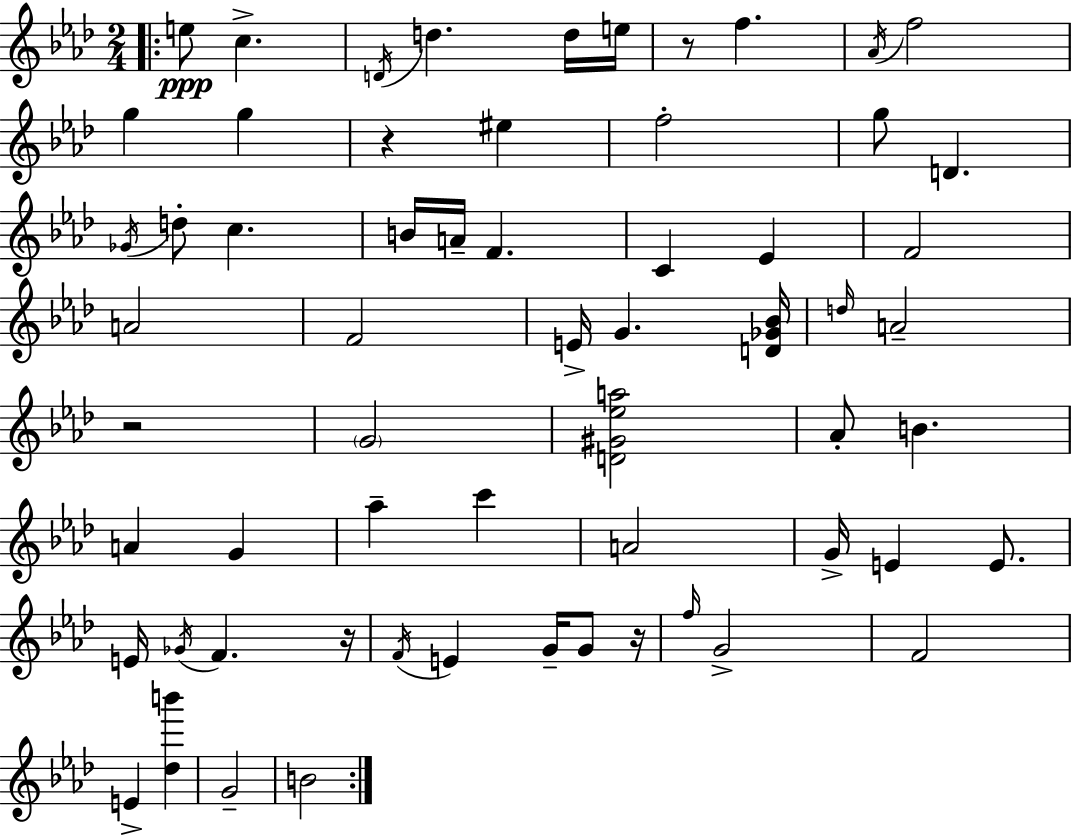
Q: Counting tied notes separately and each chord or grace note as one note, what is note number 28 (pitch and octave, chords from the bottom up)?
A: G4